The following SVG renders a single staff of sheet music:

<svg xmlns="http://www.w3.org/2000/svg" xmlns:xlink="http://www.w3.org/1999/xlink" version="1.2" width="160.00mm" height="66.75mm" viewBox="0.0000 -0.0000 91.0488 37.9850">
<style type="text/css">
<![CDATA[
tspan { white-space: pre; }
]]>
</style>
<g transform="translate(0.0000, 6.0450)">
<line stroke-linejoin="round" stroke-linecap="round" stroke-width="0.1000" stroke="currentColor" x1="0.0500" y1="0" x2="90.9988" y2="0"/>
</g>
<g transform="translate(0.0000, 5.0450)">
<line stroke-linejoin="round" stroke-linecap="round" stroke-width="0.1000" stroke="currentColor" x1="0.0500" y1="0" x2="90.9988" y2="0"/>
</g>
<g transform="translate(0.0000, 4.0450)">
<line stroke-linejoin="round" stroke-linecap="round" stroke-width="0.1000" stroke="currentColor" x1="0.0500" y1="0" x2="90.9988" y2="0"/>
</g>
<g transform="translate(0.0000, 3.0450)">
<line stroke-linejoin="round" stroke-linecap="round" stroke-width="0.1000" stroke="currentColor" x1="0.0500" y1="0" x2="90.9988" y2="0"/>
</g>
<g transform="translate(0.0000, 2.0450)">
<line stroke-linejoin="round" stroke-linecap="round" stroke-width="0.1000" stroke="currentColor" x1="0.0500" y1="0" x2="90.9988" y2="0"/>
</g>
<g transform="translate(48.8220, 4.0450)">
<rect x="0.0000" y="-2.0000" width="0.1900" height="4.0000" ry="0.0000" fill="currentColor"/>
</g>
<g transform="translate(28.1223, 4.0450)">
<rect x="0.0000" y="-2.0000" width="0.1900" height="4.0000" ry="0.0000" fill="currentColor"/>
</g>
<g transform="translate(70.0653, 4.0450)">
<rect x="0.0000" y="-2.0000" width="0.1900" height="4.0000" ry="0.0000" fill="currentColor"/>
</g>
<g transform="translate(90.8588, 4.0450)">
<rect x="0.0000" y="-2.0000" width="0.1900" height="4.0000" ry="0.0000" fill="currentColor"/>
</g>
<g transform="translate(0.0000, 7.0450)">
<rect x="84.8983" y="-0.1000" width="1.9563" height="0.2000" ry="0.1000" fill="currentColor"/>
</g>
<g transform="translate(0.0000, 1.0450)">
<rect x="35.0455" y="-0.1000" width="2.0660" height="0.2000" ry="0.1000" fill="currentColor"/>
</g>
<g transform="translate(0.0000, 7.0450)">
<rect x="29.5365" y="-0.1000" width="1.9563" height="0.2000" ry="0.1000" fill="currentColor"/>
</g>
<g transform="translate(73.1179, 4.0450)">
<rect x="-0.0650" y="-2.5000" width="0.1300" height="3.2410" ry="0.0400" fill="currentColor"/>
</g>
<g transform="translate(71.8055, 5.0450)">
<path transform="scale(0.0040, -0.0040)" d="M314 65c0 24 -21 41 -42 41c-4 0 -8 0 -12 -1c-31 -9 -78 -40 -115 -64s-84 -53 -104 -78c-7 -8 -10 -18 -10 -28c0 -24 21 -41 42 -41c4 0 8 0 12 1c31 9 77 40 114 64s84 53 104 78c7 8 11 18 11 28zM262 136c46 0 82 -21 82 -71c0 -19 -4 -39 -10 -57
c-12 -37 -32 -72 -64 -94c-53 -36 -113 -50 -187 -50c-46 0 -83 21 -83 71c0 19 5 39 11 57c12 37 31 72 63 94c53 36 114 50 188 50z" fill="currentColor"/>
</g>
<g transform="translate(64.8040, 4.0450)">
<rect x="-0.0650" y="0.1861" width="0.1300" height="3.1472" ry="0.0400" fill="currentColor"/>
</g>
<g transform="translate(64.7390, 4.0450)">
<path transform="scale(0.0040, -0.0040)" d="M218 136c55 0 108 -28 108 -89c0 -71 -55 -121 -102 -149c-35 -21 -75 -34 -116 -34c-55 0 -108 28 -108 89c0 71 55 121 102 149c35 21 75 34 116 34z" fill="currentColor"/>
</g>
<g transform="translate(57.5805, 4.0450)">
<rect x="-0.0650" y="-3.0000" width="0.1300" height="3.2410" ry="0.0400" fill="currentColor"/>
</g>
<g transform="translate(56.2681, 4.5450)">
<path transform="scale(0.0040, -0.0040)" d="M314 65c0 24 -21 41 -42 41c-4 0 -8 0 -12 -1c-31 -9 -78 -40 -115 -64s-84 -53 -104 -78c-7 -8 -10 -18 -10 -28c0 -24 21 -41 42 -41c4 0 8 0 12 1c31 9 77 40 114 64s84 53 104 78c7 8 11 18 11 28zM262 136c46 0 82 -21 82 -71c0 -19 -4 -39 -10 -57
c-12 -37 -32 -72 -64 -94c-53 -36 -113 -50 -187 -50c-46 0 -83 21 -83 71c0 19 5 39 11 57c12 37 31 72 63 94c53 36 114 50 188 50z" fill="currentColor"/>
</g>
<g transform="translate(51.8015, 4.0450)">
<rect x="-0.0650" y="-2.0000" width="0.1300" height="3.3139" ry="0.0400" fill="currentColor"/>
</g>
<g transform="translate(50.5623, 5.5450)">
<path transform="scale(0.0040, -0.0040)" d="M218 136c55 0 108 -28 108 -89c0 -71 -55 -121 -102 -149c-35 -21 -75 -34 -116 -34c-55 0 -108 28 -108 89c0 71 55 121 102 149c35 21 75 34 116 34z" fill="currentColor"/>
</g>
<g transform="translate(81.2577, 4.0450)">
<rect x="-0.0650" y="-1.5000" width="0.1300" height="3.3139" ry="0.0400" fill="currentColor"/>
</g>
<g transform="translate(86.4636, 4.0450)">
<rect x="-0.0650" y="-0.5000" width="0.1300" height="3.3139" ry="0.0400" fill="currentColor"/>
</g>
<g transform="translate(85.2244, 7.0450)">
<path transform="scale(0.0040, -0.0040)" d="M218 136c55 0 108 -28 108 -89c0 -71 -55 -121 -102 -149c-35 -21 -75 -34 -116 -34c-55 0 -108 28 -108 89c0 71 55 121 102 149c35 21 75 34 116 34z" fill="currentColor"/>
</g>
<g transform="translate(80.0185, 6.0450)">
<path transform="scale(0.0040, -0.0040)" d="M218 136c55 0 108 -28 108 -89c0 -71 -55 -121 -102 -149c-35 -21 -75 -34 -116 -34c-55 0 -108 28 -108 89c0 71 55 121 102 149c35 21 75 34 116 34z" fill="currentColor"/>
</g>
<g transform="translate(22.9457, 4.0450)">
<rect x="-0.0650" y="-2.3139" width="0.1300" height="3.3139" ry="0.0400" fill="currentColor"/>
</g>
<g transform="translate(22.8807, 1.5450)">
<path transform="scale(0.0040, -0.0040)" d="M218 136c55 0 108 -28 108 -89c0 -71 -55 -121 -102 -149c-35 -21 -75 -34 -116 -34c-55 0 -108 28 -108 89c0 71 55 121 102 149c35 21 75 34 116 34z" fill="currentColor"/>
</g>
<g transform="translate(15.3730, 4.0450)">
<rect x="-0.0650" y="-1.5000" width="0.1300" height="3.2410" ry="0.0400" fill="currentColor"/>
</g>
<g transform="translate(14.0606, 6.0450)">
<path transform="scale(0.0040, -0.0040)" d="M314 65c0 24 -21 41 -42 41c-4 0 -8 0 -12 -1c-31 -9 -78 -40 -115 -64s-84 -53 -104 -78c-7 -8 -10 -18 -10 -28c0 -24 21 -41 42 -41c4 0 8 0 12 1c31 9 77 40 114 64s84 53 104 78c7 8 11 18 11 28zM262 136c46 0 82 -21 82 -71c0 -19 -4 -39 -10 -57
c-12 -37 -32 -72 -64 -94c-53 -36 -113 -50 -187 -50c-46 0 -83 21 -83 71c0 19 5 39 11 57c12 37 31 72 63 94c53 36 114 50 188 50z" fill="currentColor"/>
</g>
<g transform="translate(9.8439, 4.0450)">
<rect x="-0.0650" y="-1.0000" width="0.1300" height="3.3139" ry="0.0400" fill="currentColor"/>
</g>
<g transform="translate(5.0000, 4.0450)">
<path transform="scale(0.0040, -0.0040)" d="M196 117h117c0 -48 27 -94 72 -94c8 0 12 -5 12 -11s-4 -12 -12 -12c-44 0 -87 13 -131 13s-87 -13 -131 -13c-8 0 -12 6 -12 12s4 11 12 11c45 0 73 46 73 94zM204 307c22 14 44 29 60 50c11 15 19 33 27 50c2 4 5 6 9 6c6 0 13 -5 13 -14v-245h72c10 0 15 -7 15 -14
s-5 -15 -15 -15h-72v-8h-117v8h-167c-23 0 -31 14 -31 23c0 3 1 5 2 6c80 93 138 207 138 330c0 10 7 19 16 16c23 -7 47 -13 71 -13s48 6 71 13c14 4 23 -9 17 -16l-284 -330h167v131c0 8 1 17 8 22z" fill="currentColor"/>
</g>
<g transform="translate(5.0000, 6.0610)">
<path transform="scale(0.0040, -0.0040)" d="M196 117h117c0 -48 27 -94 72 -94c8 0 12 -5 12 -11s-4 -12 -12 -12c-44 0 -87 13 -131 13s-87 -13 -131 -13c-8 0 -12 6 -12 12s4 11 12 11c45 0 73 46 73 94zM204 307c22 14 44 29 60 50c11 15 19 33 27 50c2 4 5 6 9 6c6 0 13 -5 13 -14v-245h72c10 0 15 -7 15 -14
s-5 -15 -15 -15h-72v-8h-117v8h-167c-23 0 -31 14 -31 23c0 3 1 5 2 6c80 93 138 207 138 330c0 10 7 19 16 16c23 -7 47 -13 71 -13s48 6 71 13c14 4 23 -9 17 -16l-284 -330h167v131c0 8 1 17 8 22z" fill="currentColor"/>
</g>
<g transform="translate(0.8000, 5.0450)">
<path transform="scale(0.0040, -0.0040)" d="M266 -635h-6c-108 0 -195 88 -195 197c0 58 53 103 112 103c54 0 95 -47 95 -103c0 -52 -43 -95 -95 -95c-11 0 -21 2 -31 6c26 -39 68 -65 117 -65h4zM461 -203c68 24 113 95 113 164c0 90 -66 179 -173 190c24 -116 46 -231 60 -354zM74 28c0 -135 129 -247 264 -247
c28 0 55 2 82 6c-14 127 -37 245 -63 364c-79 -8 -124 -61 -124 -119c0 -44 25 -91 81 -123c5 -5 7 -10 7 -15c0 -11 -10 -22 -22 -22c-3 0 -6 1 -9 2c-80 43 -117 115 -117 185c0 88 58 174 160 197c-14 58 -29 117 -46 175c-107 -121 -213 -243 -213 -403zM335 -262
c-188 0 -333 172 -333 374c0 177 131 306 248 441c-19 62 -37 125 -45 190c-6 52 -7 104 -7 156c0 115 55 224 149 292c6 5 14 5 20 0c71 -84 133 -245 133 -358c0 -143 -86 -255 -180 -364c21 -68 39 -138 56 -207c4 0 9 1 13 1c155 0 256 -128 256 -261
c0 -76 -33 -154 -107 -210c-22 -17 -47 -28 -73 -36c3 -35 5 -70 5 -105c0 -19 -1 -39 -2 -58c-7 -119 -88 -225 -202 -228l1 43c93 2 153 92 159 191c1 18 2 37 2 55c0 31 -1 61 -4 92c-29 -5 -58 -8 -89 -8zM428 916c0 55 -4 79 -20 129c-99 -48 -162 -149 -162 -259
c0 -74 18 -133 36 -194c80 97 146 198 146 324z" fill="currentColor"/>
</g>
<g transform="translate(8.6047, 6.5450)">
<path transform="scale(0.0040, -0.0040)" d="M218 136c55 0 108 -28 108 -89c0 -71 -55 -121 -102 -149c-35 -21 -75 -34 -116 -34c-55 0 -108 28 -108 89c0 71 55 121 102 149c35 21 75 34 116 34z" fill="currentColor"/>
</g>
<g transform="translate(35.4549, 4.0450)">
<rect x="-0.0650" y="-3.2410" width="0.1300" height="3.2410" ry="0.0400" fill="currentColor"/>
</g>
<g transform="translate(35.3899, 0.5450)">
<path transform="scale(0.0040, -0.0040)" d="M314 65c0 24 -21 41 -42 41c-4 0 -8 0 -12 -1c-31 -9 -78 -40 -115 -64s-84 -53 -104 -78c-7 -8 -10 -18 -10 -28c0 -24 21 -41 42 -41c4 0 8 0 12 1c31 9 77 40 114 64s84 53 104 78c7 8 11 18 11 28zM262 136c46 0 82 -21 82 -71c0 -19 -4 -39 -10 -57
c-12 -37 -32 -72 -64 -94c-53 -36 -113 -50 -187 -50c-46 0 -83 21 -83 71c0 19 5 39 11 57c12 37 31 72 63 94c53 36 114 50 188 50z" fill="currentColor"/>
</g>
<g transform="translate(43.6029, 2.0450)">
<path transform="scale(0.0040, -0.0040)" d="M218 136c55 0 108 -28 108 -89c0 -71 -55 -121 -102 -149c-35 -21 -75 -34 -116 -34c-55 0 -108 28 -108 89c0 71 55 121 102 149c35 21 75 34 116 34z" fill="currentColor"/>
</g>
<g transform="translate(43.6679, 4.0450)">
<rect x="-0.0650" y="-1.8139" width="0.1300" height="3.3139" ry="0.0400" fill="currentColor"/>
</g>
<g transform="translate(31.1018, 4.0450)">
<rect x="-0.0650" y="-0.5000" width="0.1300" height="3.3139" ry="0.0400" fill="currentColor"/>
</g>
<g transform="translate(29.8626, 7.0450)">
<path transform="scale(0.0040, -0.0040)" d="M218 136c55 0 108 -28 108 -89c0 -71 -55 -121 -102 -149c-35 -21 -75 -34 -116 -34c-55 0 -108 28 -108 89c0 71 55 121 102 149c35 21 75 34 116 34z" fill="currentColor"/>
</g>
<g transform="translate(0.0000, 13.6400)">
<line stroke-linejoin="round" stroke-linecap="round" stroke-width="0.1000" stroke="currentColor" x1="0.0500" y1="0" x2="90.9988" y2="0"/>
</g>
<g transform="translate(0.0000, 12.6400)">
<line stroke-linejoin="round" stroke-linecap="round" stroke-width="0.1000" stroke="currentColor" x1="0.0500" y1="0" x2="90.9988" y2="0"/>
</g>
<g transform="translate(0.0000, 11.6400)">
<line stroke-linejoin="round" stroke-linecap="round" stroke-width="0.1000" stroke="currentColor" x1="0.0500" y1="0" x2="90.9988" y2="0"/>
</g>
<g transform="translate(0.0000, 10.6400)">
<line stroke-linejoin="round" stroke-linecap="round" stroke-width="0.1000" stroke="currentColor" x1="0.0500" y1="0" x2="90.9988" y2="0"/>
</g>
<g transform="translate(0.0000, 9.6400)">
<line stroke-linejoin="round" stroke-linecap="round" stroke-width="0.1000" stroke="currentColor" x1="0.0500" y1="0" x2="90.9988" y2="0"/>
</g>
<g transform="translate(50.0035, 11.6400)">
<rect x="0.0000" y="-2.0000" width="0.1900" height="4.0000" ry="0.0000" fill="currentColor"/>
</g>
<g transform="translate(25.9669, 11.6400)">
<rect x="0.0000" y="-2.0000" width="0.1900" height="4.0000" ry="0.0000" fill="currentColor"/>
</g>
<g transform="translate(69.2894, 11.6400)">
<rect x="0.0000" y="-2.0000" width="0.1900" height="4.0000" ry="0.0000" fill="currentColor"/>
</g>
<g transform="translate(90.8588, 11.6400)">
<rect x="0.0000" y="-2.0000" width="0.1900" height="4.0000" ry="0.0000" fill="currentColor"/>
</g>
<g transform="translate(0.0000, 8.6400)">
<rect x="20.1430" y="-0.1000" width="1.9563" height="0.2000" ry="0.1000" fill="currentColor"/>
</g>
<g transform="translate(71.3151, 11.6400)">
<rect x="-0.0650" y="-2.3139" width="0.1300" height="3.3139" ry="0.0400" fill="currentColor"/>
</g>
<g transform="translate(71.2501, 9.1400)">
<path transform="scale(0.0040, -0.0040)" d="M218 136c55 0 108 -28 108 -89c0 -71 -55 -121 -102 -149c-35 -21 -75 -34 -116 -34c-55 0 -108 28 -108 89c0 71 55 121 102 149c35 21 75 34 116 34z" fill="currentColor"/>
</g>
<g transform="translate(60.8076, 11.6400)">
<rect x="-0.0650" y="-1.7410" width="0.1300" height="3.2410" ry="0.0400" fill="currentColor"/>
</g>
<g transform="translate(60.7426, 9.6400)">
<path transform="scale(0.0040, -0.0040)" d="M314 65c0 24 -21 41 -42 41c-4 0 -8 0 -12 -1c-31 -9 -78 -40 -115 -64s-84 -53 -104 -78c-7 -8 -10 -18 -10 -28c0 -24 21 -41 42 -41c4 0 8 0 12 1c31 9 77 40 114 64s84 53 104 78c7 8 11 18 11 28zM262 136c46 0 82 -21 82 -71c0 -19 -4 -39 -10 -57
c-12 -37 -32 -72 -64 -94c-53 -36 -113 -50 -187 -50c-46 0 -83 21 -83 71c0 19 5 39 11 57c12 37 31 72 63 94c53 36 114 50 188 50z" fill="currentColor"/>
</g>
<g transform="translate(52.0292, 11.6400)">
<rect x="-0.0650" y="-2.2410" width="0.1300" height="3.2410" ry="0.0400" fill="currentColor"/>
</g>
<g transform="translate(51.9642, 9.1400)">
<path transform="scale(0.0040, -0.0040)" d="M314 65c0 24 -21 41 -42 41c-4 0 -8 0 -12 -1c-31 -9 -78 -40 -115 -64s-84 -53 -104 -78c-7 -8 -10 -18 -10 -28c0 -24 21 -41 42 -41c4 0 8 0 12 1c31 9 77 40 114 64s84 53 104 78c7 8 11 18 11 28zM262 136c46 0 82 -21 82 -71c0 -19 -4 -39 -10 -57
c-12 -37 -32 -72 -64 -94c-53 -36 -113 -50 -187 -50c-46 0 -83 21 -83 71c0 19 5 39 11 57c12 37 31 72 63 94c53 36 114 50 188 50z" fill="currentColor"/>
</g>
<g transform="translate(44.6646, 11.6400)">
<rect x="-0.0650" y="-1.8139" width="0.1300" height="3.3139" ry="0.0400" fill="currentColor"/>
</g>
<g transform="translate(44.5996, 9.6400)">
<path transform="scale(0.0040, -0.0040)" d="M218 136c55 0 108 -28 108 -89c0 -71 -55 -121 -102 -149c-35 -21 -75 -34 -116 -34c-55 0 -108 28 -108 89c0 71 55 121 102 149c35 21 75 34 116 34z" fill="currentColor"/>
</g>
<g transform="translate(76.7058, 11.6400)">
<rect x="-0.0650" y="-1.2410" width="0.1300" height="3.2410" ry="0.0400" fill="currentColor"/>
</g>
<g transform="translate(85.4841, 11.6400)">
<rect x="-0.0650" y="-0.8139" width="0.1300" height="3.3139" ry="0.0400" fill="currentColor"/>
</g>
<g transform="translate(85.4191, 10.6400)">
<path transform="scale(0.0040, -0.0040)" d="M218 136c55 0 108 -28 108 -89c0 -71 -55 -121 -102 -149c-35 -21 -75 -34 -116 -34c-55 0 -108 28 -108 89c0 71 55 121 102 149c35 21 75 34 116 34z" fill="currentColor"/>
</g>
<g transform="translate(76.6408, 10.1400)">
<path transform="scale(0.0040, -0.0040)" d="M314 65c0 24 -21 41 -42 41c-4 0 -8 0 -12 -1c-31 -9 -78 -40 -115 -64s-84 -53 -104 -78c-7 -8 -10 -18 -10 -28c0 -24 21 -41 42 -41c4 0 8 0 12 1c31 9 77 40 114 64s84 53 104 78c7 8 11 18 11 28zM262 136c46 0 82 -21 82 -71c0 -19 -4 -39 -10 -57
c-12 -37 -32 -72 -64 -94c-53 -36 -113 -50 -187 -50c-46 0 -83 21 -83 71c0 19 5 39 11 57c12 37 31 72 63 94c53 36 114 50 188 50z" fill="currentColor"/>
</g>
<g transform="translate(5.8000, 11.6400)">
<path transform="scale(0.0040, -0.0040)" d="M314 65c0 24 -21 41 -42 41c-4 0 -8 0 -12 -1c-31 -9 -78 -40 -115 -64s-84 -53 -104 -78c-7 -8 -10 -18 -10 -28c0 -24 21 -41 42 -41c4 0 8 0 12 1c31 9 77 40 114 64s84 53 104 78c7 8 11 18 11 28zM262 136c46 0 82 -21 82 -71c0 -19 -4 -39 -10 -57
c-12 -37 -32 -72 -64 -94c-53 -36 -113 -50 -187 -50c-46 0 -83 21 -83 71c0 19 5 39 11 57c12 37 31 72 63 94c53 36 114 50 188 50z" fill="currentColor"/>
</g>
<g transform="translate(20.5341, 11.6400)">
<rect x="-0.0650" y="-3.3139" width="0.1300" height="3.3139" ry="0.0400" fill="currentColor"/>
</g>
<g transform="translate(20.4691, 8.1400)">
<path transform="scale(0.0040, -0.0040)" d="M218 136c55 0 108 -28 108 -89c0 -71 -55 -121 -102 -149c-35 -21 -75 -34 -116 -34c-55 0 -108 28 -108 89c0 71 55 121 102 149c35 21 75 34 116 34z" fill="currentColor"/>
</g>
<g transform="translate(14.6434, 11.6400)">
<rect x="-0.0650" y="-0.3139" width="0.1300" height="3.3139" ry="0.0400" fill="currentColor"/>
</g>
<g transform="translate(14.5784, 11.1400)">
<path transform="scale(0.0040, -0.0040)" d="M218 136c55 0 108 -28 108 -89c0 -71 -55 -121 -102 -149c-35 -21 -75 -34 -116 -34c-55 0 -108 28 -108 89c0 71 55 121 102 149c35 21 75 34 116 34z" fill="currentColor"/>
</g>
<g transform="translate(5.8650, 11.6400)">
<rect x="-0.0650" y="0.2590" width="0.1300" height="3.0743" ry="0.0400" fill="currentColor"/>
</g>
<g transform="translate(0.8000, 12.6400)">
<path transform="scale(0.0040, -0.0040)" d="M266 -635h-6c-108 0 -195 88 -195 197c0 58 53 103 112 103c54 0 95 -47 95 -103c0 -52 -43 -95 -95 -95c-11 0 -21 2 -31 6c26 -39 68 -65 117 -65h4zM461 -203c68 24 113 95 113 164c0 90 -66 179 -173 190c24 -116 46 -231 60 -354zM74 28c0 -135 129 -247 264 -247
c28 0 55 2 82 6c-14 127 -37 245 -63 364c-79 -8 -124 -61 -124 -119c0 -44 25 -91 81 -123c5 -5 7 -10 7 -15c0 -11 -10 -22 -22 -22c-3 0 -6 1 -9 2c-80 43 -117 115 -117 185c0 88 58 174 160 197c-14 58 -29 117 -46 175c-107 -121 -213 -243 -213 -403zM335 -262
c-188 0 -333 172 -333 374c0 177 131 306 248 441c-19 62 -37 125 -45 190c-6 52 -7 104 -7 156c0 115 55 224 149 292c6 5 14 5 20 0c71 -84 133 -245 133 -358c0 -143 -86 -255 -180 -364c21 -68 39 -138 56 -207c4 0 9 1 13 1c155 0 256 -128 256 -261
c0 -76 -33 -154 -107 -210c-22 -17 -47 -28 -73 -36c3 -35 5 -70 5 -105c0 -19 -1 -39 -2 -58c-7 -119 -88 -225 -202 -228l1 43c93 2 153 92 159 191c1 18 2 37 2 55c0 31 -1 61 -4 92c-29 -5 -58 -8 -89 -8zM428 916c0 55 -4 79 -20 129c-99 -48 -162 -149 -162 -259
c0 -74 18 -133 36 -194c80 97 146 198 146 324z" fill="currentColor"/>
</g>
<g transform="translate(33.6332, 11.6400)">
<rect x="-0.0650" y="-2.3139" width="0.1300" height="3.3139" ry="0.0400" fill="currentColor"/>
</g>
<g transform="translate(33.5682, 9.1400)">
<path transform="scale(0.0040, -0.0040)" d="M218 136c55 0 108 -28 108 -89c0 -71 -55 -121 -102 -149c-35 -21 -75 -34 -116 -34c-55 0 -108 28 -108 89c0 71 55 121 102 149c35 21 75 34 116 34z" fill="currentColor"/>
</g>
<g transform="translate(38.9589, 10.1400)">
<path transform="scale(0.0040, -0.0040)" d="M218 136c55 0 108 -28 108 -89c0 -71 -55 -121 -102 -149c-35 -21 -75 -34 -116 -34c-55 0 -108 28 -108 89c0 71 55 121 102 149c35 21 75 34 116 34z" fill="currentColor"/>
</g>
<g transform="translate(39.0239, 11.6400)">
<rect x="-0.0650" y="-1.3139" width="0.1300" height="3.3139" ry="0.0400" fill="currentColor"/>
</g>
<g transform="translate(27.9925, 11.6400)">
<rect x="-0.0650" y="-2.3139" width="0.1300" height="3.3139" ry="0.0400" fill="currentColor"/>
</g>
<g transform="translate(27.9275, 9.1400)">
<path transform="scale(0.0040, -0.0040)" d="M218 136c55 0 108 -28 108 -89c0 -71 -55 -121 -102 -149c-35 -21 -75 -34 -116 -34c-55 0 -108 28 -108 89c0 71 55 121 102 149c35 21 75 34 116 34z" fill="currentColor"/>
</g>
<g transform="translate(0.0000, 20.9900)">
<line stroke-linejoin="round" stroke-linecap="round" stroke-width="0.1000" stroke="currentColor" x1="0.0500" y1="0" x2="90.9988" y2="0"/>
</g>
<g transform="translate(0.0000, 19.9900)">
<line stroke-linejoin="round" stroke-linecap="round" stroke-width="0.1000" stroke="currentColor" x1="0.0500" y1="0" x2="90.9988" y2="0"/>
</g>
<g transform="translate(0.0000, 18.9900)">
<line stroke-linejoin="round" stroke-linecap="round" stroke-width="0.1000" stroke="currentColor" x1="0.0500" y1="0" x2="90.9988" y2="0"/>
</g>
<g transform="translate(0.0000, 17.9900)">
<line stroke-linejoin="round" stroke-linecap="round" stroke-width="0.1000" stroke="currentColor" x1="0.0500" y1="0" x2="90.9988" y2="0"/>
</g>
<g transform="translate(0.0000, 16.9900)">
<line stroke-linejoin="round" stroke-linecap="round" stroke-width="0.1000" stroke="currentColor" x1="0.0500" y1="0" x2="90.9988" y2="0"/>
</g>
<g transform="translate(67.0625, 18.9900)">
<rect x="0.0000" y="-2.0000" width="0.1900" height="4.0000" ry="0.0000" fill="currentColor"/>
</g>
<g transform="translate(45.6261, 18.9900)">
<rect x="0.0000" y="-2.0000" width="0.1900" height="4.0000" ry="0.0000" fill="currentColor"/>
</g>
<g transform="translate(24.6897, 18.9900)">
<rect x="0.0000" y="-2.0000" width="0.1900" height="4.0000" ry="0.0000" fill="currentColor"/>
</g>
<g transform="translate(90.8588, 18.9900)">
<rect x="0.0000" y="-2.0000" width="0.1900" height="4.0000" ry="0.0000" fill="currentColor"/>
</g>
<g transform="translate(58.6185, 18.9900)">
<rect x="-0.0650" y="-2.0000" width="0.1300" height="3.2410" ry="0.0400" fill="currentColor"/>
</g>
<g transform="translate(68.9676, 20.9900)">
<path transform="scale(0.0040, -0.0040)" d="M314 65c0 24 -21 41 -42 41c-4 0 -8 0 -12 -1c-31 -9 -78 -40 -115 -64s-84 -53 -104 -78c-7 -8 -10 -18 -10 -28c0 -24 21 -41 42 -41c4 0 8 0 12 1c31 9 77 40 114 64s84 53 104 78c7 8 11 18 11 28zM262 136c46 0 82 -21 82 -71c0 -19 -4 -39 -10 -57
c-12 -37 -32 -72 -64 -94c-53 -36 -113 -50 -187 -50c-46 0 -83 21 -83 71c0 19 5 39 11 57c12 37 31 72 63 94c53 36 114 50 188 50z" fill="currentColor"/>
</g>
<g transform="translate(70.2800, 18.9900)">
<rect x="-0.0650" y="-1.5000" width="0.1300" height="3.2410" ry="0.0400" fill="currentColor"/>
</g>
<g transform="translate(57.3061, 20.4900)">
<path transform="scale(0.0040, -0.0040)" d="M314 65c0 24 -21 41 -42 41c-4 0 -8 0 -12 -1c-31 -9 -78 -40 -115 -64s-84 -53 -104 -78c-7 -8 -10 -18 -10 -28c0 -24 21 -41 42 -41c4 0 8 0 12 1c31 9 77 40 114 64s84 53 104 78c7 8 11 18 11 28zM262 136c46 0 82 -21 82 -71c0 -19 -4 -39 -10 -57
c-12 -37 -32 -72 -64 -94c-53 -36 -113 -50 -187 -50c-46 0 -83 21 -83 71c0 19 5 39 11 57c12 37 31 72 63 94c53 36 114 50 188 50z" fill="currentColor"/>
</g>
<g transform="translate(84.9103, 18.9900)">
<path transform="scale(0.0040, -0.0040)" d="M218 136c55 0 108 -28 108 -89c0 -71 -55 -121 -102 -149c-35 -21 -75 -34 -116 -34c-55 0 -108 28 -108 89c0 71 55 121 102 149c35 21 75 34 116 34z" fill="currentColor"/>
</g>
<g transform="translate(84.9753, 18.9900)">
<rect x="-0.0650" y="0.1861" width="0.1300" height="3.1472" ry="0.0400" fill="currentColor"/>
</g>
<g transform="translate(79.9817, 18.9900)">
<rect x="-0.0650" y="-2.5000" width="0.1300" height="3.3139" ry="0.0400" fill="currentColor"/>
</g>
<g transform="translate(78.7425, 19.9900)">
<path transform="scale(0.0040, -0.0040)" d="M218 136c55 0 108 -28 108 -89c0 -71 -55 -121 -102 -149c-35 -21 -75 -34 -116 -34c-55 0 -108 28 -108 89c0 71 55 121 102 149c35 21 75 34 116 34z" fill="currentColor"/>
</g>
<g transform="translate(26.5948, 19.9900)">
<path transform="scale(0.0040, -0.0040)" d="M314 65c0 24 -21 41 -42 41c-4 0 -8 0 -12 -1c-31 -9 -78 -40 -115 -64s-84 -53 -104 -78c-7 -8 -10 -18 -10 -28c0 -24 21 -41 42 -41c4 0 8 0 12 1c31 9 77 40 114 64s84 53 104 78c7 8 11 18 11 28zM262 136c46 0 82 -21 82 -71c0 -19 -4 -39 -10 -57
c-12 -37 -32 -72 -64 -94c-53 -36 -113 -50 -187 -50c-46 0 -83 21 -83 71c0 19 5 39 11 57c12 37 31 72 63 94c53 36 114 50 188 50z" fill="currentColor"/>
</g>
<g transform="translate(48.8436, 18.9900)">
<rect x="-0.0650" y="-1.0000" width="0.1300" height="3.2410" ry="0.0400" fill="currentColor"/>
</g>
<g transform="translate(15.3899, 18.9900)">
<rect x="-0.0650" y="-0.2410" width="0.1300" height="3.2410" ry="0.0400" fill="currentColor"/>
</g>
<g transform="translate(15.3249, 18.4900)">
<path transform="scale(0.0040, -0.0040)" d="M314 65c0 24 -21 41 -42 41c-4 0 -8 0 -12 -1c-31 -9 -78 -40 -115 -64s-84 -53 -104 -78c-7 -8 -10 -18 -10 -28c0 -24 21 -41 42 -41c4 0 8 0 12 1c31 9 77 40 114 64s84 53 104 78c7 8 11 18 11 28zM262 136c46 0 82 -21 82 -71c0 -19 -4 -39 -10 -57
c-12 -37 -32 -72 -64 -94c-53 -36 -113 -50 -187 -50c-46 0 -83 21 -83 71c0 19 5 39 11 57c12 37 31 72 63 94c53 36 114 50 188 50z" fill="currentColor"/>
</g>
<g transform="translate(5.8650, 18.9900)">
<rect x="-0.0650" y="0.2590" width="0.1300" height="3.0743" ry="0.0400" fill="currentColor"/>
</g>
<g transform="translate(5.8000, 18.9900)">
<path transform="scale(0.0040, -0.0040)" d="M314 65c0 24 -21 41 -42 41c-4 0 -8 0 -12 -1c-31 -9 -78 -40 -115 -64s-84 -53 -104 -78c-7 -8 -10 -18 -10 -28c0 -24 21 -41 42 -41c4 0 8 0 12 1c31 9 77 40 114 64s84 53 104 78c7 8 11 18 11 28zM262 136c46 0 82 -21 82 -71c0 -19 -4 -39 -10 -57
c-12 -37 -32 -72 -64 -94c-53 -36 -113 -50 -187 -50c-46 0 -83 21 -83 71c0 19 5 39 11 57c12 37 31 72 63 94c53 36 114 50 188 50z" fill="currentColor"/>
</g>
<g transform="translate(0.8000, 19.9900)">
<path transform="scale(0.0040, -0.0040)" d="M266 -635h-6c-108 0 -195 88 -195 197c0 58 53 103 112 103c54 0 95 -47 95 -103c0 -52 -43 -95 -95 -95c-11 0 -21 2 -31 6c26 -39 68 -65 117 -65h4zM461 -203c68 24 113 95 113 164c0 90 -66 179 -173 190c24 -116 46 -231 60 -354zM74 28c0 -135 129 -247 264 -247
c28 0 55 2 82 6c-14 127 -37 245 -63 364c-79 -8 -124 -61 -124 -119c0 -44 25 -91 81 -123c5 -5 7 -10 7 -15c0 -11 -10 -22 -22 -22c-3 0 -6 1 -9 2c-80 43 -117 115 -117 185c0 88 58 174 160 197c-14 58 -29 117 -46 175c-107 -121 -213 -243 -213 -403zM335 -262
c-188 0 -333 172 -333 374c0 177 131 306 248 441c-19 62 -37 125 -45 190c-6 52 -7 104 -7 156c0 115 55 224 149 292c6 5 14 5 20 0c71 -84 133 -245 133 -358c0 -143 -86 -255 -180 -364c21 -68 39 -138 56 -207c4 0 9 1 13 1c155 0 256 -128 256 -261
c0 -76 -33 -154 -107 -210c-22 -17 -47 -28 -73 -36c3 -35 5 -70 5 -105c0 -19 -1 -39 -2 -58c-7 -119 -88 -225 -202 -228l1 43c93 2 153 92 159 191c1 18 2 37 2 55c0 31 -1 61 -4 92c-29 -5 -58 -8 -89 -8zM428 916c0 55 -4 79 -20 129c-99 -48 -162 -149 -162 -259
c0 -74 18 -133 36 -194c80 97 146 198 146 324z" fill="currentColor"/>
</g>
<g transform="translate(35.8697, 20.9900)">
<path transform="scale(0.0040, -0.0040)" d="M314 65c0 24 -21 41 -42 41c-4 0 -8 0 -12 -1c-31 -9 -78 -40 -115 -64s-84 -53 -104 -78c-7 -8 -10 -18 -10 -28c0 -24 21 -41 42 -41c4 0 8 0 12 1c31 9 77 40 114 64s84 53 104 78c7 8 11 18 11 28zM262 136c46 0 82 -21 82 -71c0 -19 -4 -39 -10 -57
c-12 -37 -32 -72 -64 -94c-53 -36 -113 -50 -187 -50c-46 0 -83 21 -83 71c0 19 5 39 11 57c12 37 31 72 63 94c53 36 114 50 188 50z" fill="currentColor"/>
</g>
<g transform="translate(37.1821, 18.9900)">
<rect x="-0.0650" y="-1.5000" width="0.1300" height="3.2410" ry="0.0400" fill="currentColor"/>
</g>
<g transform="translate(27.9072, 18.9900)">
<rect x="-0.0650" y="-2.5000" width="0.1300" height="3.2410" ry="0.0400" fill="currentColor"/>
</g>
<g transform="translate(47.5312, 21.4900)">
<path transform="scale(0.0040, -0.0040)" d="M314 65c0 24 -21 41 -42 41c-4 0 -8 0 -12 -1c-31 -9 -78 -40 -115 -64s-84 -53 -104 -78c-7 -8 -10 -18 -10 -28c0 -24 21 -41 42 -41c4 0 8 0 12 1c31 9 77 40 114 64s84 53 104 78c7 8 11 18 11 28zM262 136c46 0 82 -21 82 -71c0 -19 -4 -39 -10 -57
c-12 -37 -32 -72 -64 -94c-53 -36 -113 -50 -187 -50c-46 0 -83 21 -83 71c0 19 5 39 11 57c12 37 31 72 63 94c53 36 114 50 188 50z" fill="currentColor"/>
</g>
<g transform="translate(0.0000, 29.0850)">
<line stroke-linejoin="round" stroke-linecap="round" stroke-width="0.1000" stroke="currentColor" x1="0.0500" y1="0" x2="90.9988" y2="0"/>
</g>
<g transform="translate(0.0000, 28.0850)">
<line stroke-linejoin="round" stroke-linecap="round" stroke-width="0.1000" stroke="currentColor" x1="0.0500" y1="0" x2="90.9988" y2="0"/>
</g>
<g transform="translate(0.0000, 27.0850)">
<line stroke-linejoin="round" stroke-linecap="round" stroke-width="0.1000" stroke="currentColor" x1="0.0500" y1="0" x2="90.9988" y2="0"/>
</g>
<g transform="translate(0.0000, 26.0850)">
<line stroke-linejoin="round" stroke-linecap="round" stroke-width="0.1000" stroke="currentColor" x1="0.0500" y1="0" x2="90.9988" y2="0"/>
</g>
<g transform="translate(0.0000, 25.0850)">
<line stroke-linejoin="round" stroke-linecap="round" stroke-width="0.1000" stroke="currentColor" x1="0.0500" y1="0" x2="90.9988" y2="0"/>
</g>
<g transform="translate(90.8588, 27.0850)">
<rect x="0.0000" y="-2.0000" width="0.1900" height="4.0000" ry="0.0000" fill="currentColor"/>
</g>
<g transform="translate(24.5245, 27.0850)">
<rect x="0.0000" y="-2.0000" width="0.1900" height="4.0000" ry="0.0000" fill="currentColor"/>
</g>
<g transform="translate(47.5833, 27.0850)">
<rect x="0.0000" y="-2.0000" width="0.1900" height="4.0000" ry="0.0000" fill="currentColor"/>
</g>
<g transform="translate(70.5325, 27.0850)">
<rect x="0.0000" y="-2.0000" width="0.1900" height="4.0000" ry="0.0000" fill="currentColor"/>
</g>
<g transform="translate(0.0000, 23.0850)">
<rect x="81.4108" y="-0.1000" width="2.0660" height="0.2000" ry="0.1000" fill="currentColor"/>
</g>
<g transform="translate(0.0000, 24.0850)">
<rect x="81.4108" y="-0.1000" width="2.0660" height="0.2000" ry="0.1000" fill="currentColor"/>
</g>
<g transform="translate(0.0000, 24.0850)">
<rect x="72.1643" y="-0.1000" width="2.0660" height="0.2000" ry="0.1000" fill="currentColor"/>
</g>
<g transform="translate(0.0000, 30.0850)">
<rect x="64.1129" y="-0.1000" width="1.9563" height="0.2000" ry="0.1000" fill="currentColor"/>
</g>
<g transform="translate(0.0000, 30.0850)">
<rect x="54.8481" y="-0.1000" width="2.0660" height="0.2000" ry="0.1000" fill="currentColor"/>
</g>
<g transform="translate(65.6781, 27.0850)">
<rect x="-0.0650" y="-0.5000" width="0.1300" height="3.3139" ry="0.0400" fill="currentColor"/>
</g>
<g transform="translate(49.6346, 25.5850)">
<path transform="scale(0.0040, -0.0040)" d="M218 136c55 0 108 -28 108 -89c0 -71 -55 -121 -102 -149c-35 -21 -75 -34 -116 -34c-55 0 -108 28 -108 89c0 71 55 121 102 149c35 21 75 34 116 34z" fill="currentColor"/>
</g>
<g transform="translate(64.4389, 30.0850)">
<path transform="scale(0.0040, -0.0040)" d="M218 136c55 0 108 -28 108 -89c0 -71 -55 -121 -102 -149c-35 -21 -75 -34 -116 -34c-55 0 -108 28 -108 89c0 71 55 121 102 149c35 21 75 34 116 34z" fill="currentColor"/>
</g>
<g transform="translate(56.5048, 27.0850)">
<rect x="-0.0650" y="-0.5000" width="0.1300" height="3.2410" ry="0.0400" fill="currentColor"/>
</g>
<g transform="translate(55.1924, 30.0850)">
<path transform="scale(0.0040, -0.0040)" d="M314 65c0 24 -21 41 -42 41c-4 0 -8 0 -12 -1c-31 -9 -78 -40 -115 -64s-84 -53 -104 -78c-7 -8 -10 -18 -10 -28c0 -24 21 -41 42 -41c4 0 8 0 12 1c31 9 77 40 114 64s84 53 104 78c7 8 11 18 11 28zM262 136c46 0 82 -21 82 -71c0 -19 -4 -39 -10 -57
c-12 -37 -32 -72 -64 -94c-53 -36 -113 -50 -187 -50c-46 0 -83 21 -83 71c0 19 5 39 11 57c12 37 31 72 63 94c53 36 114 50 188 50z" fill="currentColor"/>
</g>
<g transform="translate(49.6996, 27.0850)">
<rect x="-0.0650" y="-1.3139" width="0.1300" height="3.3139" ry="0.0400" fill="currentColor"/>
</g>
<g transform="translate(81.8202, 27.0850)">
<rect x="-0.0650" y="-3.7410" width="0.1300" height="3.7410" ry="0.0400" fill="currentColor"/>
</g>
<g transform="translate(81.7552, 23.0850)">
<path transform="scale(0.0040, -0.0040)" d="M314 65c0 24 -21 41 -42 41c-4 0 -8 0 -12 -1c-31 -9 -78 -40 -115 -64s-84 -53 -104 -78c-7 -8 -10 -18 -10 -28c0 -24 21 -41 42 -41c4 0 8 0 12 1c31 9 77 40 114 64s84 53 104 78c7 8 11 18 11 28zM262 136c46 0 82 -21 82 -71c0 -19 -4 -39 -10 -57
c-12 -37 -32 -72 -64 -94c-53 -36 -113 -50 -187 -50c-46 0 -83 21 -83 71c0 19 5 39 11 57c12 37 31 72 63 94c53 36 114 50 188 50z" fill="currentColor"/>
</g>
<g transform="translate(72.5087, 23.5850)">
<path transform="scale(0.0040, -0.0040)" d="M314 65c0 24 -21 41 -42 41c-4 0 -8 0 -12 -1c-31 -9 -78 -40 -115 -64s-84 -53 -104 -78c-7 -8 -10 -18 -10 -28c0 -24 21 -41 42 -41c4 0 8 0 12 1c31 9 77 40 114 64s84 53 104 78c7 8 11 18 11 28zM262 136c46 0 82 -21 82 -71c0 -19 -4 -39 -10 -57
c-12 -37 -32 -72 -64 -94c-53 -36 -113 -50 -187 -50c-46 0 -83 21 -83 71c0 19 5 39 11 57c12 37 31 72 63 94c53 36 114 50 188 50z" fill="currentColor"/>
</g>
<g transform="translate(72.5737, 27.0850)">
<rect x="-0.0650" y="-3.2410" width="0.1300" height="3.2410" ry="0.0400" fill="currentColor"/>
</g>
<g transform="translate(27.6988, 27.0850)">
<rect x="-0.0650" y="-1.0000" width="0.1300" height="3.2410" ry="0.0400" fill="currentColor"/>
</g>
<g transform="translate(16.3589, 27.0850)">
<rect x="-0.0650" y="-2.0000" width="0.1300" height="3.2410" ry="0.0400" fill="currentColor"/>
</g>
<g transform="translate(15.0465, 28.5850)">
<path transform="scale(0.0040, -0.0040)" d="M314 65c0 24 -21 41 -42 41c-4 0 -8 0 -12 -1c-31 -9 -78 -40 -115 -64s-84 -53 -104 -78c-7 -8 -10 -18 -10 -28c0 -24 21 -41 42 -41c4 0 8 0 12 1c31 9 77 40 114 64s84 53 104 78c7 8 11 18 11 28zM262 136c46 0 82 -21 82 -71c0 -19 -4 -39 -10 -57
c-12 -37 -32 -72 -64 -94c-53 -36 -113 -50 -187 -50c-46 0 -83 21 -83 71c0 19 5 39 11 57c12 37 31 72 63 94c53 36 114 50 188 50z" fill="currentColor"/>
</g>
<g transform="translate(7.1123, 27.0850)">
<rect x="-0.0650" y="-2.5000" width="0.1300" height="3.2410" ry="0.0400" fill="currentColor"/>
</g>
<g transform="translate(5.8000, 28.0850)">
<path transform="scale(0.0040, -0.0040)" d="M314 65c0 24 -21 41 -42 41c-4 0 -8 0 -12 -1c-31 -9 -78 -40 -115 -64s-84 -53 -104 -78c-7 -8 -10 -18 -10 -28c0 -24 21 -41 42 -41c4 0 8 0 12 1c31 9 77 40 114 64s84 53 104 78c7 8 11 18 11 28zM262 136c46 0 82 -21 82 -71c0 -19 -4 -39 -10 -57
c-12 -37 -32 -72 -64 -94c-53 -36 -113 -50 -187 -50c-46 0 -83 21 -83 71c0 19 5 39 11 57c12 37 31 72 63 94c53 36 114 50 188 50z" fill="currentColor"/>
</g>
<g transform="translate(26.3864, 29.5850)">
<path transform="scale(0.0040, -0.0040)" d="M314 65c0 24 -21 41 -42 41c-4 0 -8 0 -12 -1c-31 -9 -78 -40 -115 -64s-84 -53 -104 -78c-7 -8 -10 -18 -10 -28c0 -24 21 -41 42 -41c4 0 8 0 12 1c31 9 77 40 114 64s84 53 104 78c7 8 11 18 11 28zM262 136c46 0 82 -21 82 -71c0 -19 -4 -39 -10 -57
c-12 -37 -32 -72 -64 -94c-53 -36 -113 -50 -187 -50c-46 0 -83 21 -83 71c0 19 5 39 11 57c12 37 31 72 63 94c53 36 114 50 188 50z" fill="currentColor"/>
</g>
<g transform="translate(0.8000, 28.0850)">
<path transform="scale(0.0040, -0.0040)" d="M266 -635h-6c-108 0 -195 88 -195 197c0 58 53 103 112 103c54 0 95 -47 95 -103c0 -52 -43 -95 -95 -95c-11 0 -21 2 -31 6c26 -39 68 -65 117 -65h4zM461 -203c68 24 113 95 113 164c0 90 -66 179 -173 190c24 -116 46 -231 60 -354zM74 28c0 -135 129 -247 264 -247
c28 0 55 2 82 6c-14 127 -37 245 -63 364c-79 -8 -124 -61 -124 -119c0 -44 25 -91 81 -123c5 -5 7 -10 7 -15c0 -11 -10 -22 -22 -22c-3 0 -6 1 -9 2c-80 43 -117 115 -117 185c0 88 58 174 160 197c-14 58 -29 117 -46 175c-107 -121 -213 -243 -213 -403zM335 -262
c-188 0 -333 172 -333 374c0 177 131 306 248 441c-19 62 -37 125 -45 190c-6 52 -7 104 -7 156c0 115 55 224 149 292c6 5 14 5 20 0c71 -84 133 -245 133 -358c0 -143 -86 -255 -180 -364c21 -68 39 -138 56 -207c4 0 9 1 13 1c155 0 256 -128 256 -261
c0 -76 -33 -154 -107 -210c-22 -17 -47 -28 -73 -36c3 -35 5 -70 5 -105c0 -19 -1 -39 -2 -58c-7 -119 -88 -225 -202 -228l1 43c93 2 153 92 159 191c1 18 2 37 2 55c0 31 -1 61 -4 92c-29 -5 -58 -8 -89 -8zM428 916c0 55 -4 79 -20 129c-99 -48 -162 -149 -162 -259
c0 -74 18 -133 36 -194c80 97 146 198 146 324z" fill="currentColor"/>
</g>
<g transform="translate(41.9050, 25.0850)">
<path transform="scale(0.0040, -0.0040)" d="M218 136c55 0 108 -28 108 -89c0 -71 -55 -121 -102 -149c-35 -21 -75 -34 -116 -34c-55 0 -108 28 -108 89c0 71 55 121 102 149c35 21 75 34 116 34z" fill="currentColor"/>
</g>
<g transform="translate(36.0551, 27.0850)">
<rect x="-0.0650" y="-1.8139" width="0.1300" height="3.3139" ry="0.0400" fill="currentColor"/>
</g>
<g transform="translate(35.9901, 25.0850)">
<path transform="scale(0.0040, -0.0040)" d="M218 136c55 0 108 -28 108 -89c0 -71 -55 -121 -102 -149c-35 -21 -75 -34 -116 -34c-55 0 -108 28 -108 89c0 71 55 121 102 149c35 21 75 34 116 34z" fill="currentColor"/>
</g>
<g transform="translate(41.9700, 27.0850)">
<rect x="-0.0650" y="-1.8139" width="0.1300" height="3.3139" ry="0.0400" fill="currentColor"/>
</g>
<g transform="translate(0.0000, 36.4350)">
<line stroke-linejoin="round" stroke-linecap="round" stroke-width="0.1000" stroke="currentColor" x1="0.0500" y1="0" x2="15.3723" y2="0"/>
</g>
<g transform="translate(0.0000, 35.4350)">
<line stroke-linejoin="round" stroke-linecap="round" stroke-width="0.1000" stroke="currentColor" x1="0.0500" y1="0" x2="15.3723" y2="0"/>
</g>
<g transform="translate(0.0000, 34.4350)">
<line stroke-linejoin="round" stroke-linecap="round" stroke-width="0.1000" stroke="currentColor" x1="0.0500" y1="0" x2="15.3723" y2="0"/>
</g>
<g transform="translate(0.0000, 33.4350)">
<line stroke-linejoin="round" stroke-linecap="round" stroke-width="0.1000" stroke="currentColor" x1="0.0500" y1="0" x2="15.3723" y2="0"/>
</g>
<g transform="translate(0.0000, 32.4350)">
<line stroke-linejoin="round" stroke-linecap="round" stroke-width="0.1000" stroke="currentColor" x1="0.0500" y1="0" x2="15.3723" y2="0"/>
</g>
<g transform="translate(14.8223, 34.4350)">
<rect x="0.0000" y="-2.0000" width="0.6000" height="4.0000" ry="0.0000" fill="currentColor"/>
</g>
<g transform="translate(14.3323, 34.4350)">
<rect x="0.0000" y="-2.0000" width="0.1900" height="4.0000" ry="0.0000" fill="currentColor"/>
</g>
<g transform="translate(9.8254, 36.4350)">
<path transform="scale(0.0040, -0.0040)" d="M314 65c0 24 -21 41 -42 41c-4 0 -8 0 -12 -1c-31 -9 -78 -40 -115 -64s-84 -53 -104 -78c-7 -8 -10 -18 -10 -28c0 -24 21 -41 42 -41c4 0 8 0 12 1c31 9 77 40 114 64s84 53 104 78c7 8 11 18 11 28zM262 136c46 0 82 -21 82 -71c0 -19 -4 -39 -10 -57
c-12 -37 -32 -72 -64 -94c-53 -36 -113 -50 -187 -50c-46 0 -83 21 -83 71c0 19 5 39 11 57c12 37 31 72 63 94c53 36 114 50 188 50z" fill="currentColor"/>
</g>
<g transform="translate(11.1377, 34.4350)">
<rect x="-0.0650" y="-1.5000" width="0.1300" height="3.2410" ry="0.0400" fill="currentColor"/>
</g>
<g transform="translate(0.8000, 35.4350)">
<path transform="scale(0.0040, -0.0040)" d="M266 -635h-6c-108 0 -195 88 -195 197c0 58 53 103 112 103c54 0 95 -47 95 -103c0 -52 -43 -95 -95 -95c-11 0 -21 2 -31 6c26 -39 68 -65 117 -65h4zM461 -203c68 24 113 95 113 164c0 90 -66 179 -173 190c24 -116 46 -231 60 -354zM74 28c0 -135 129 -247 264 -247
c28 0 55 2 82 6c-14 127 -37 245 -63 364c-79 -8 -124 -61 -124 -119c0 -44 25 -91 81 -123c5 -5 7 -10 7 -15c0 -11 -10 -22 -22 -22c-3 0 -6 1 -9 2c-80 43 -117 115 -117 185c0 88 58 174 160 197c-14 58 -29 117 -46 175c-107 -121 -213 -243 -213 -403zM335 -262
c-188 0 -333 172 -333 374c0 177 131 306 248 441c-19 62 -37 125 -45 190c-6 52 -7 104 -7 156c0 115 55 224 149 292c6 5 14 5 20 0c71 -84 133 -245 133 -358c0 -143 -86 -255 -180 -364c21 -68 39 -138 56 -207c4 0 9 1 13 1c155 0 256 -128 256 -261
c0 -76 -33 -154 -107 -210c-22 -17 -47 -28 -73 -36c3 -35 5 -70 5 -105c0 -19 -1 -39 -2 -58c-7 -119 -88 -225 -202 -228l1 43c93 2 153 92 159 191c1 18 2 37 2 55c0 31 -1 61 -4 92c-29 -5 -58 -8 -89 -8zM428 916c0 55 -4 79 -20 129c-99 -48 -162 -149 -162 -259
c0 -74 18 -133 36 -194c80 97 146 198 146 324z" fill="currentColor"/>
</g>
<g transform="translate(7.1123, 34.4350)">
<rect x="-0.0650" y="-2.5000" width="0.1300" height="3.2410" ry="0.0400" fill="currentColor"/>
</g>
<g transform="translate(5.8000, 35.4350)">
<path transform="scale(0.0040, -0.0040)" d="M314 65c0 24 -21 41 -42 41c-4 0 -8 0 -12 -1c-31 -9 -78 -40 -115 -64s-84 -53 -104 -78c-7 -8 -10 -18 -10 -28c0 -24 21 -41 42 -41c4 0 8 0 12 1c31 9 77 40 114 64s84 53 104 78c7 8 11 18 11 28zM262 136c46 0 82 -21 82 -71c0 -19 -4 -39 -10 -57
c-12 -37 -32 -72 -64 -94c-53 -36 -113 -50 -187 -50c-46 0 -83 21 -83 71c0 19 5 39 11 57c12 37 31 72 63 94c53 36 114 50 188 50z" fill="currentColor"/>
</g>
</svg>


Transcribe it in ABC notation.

X:1
T:
M:4/4
L:1/8
K:C
D2 E4 g2 | C2 b4 f2 | F2 A4 B2 | G4 E2 C2 |
B4 c2 b2 | g2 g2 e2 f2 | g4 f4 | g2 e4 d2 |
B4 c4 | G4 E4 | D4 F4 | E4 G2 B2 |
G4 F4 | D4 f2 f2 | e2 C4 C2 | b4 c'4 |
G4 E4 |]